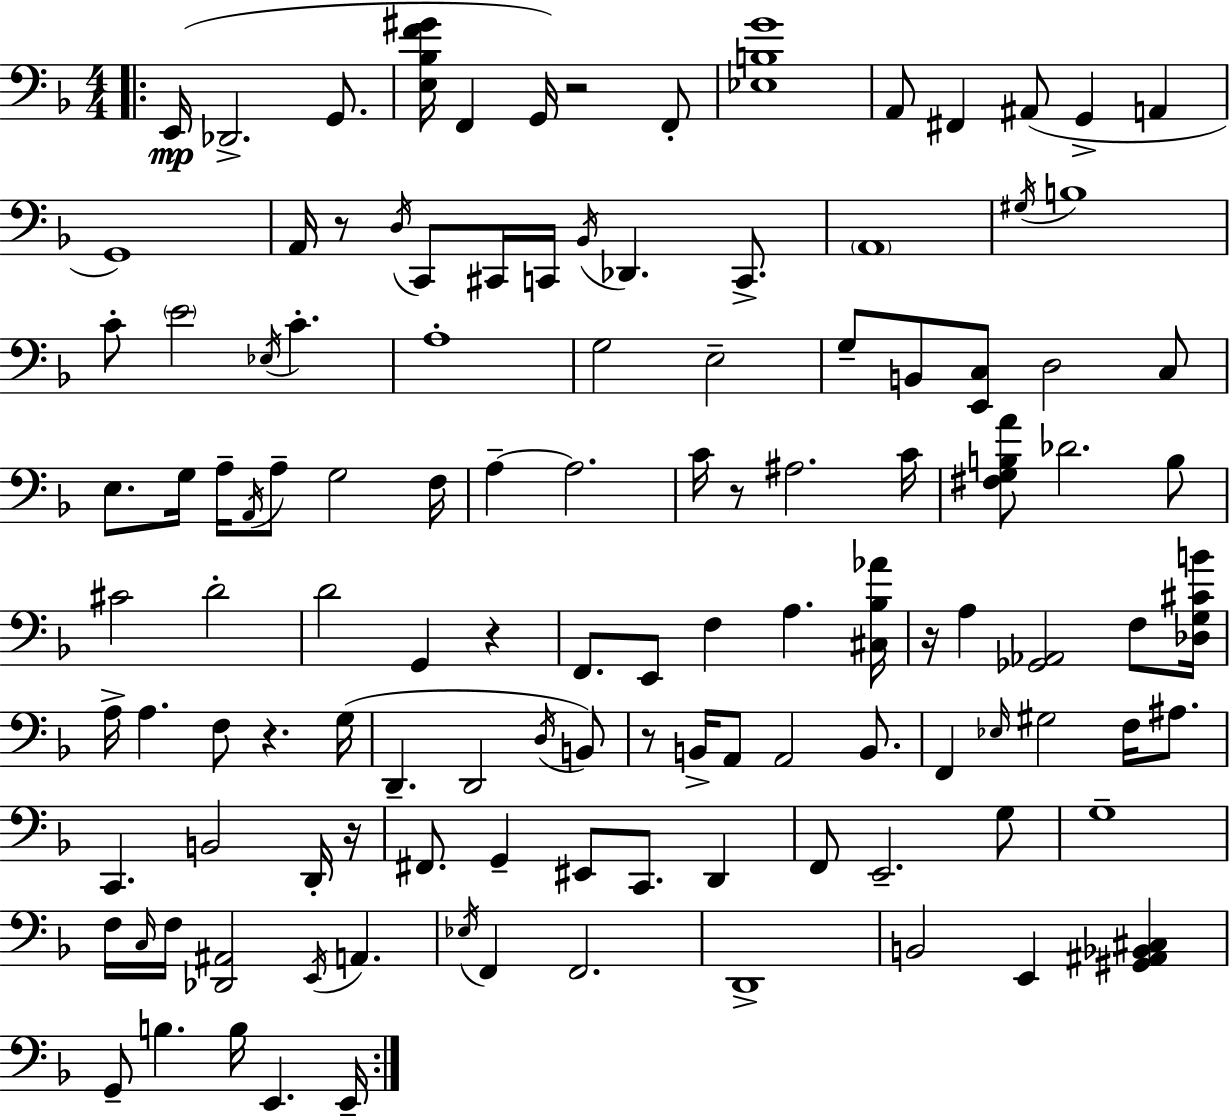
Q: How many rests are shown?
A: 8